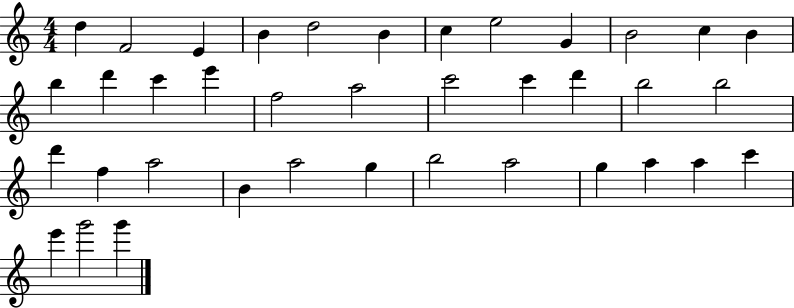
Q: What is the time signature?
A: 4/4